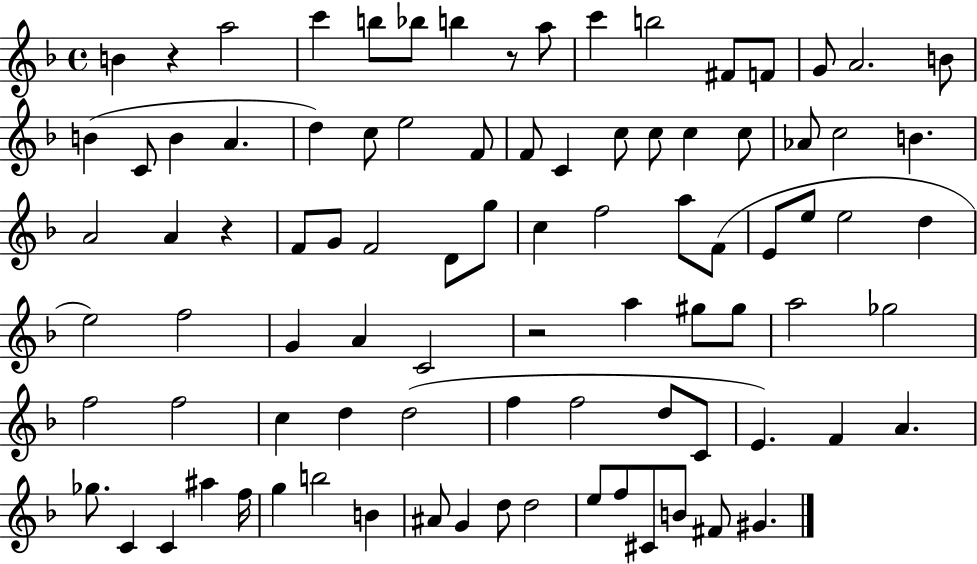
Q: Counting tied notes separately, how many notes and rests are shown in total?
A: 90